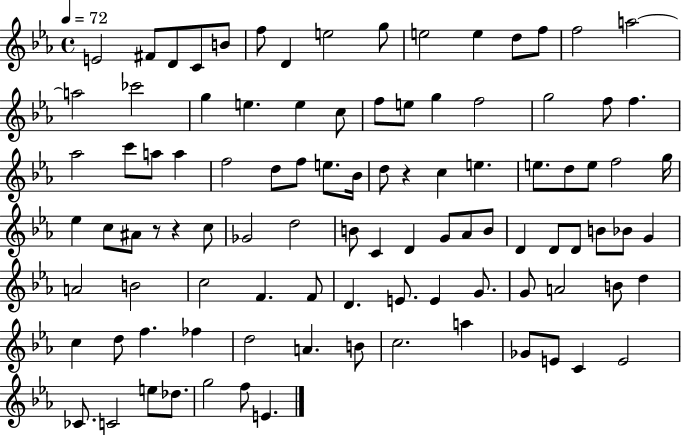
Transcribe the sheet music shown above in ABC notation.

X:1
T:
M:C
L:1/8
Q:1/4=72
K:Eb
=E4 ^F D C =B | f D2 =e4 g | =e4 =e2 d f | f4 =a4- |
=a4 _c'4 | g2 =e3 =e2 c | f =e g2 f4 | g4 f f3 |
a4 c' =a =a2 | f4 d f =e3/2 B/2 | d z2 c2 =e3 | =e3/2 d =e f4 g/2 |
e2 c ^A z z2 c | _G4 d4 | =B C2 D2 G A =B | D2 D D =B _B G2 |
=A4 =B4 | c4 F3 F | D3 =E3/2 =E2 G3/2 | G =A4 =B d2 |
c2 d f3 _f2 | d4 =A3 =B | c6 =a2 | _G =E C2 =E4 |
_C3/2 =C4 =e _d3/2 | g4 f =E3 |]